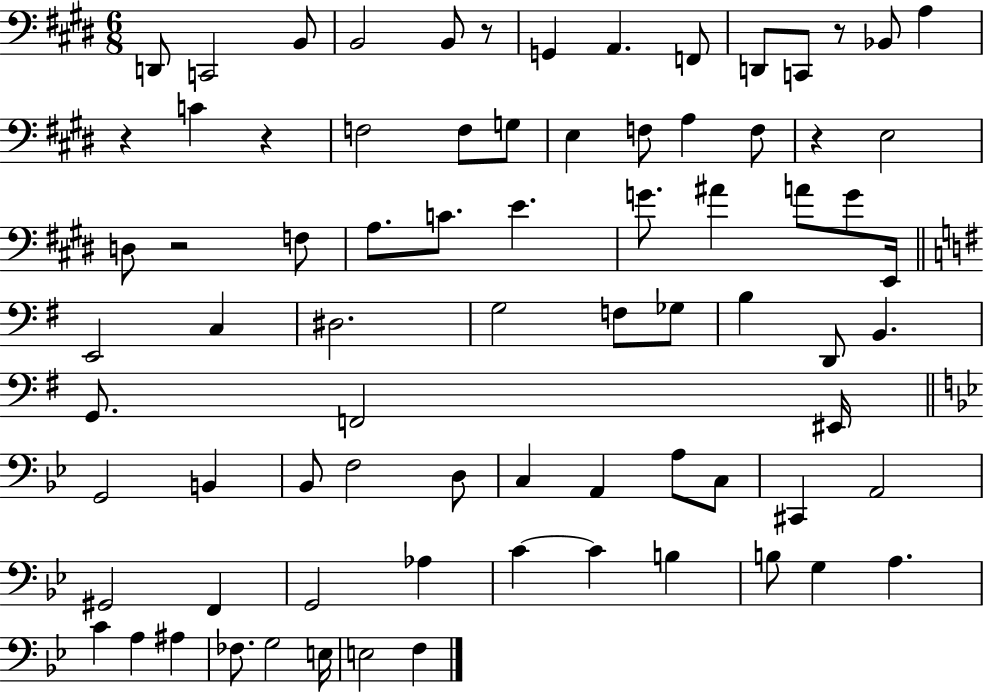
D2/e C2/h B2/e B2/h B2/e R/e G2/q A2/q. F2/e D2/e C2/e R/e Bb2/e A3/q R/q C4/q R/q F3/h F3/e G3/e E3/q F3/e A3/q F3/e R/q E3/h D3/e R/h F3/e A3/e. C4/e. E4/q. G4/e. A#4/q A4/e G4/e E2/s E2/h C3/q D#3/h. G3/h F3/e Gb3/e B3/q D2/e B2/q. G2/e. F2/h E#2/s G2/h B2/q Bb2/e F3/h D3/e C3/q A2/q A3/e C3/e C#2/q A2/h G#2/h F2/q G2/h Ab3/q C4/q C4/q B3/q B3/e G3/q A3/q. C4/q A3/q A#3/q Fb3/e. G3/h E3/s E3/h F3/q